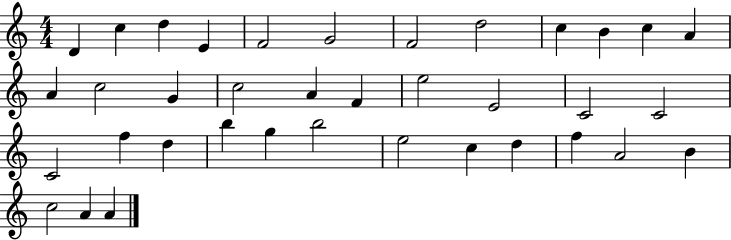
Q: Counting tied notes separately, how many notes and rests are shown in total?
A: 37